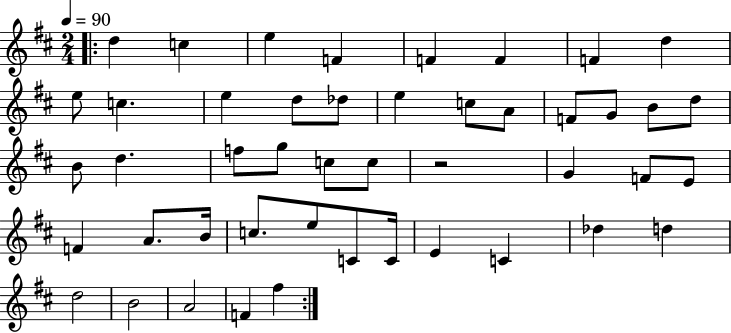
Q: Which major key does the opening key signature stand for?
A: D major